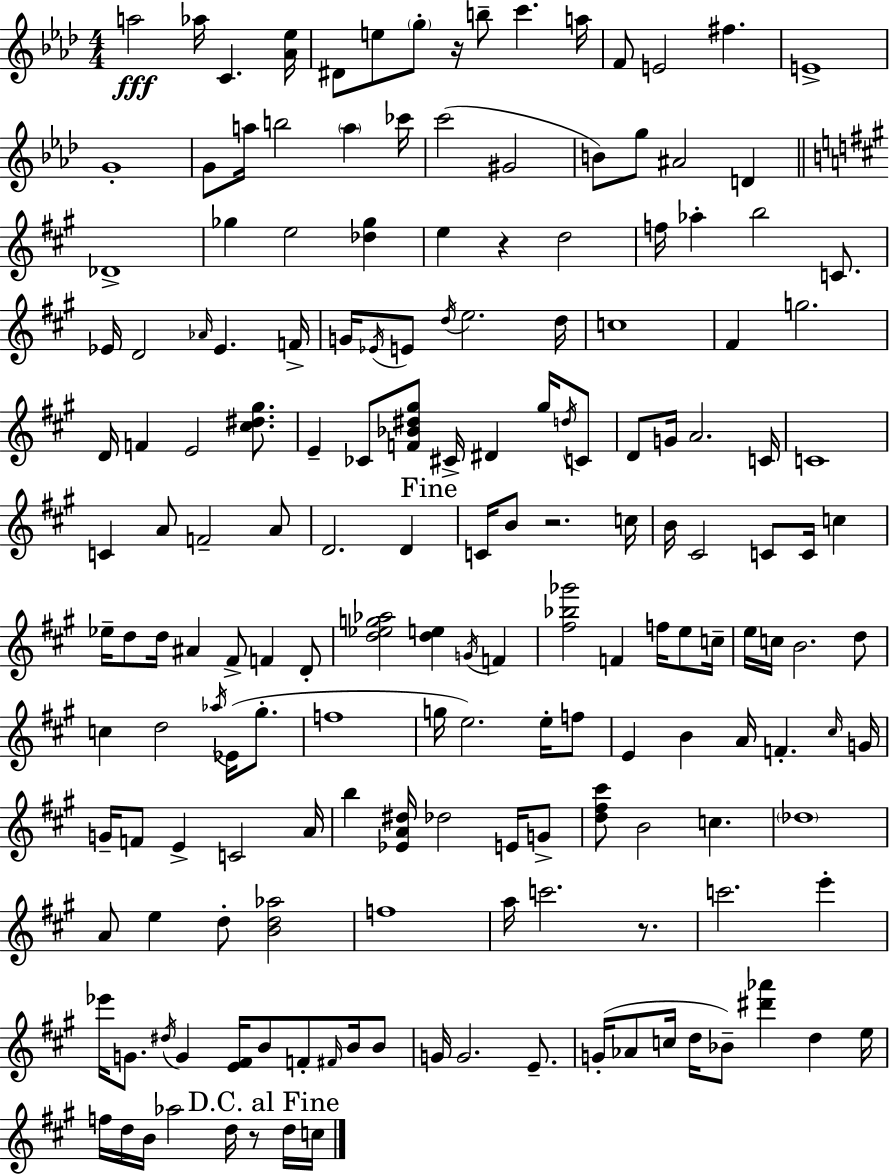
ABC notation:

X:1
T:
M:4/4
L:1/8
K:Ab
!fff!=a4 _a/2 C3 [_Ae]/2 | ^D =e .g z/2 !tenuto!=b c'3 =a/2 | F =E4 ^f3 | !accent!=E8 |
.G8 | G =a/2 =b4 =a2 _c'/2 | (c'4 ^G4 | =B) g ^A4 =D2 ||
K:A
!accent!_D8 | _g2 e4 [_d_g]2 | e2 z2 d4 | =f/2 ._a2 b4 =C3/2 |
_E/2 D4 {_A/2} _E3 !accent!=F/2 | =G/2 {/_E/2} =E {/d/2} =e6 d/2 | =c8 | F2 =g6 |
D/2 =F2 E4 [c^dg]3/2 | !tenuto!E2 _C [=F_B^dg] !accent!^C/2 ^D2 g/2 {/=d/2} =C | D =G/2 A6 =C/2 | =C8 |
=C2 A !tenuto!=F4 A | D6 D2 "^Fine"| =C/2 B z6 =c/2 | B/2 C4 =C =C/2 =c2 |
!tenuto!_e/2 d d/2 ^A2 !accent!F =F2 .D | [d_e=g_a]4 [d=e]2 {/=G/2} =F2 | [f_b_g']4 =F2 =f/2 e !tenuto!=c/2 | e/2 =c/2 B6 d |
=c2 d4 {/_a/2} (_E/2 .g3/2 | =f8 | =g/2 e6) .e/2 =f | E2 B2 A/2 .=F3 {c/2} =G/2 |
!tenuto!=G/2 =F !accent!E2 =C4 A/2 | b2 [_EA^d]/2 _d4 =E/2 !accent!=G | [dfc'] B4 =c3 | _d8 |
A e2 .d [Bd_a]4 | =f8 | a/2 =c'6 z3/2 | =c'6 .e'2 |
_e'/2 =G3/2 {/^d/2} =G2 [=EF]/2 B .=F {^F/2} B/2 B | =G/2 =G6 !tenuto!E3/2 | (.=G/2 _A =c/2 d/2 !tenuto!_B) [^d'_a']2 =d2 e/2 | =f/2 d/2 B/2 _a4 d/2 z d/2 =c/2 "^D.C. al Fine"|]